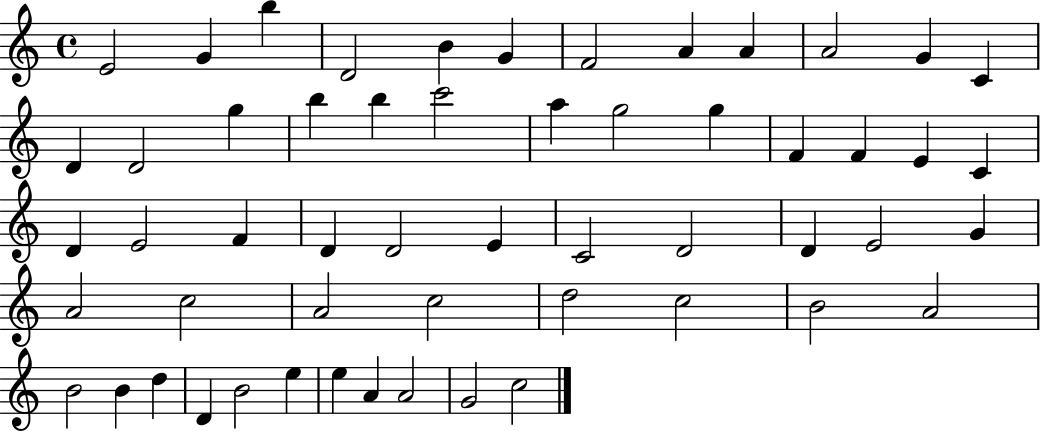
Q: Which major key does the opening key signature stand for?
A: C major